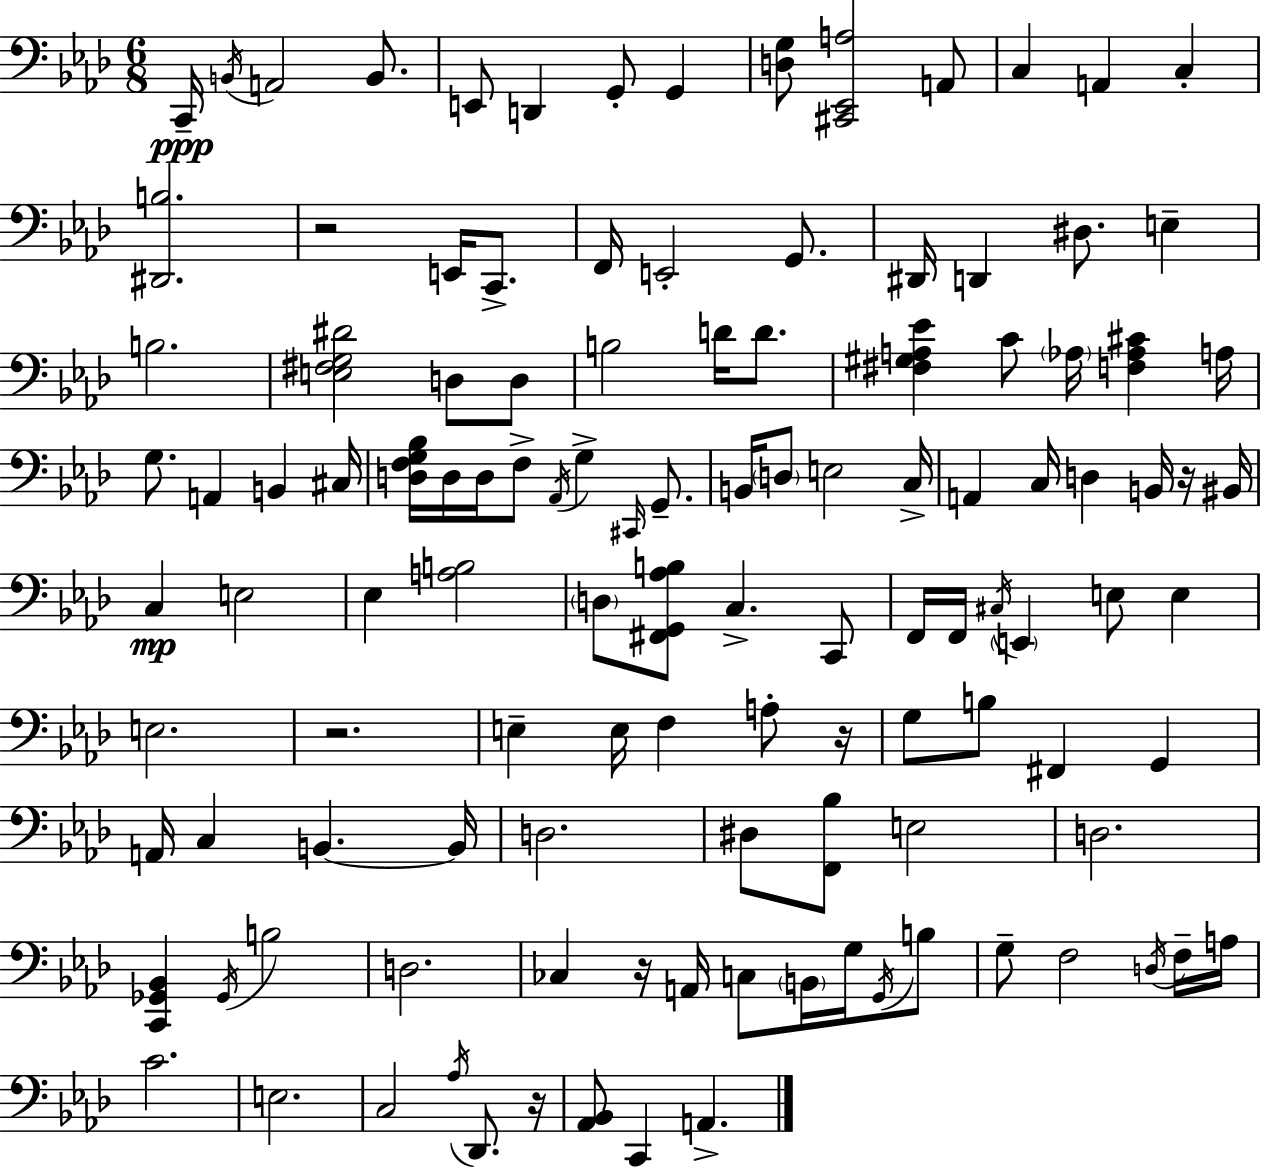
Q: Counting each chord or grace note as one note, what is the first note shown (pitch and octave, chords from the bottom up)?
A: C2